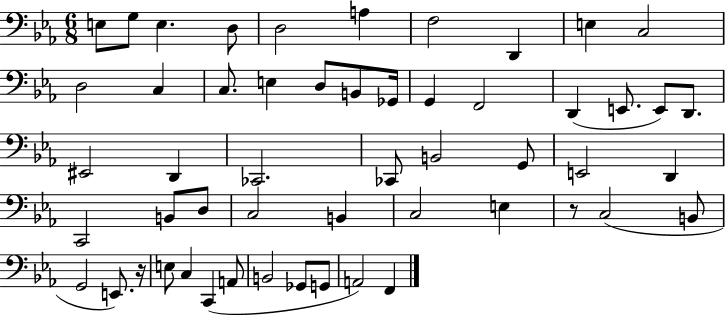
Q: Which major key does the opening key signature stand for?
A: Eb major